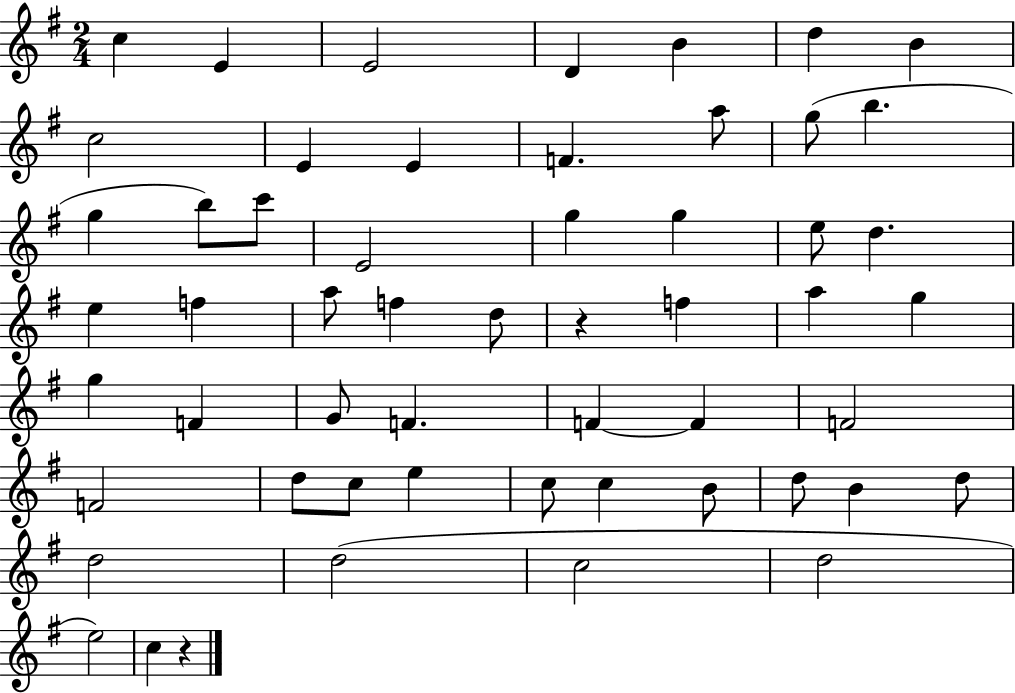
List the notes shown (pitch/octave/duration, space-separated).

C5/q E4/q E4/h D4/q B4/q D5/q B4/q C5/h E4/q E4/q F4/q. A5/e G5/e B5/q. G5/q B5/e C6/e E4/h G5/q G5/q E5/e D5/q. E5/q F5/q A5/e F5/q D5/e R/q F5/q A5/q G5/q G5/q F4/q G4/e F4/q. F4/q F4/q F4/h F4/h D5/e C5/e E5/q C5/e C5/q B4/e D5/e B4/q D5/e D5/h D5/h C5/h D5/h E5/h C5/q R/q